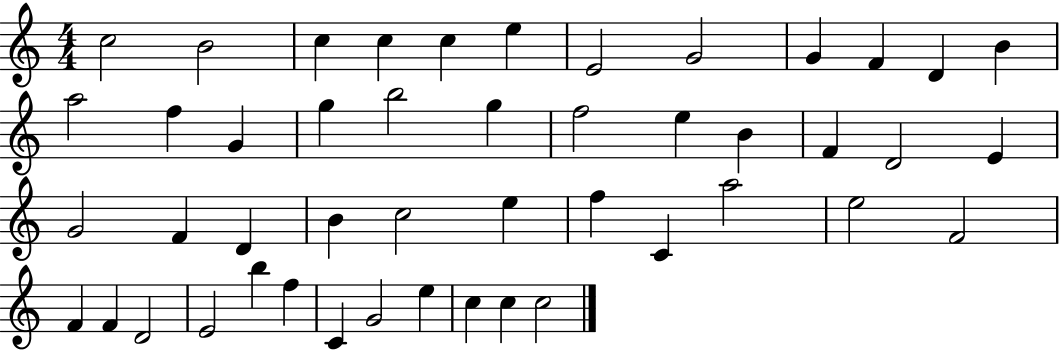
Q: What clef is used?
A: treble